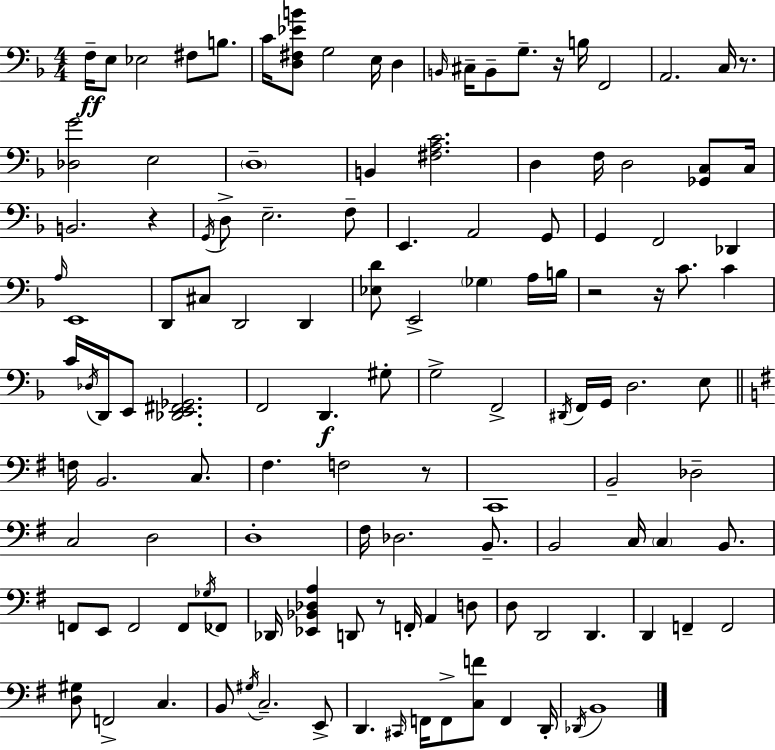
F3/s E3/e Eb3/h F#3/e B3/e. C4/s [D3,F#3,Eb4,B4]/e G3/h E3/s D3/q {B2/s} C#3/s B2/e G3/e. R/s B3/s F2/h A2/h. C3/s R/e. [Db3,G4]/h E3/h D3/w B2/q [F#3,A3,C4]/h. D3/q F3/s D3/h [Gb2,C3]/e C3/s B2/h. R/q {G2/s} D3/e E3/h. F3/e E2/q. A2/h G2/e G2/q F2/h Db2/q {A3/s} E2/w D2/e C#3/e D2/h D2/q [Eb3,D4]/e E2/h Gb3/q A3/s B3/s R/h R/s C4/e. C4/q C4/s {Db3/s} D2/s E2/e [Db2,E2,F#2,Gb2]/h. F2/h D2/q. G#3/e G3/h F2/h {D#2/s} F2/s G2/s D3/h. E3/e F3/s B2/h. C3/e. F#3/q. F3/h R/e C2/w B2/h Db3/h C3/h D3/h D3/w F#3/s Db3/h. B2/e. B2/h C3/s C3/q B2/e. F2/e E2/e F2/h F2/e {Gb3/s} Fb2/e Db2/s [Eb2,Bb2,Db3,A3]/q D2/e R/e F2/s A2/q D3/e D3/e D2/h D2/q. D2/q F2/q F2/h [D3,G#3]/e F2/h C3/q. B2/e {G#3/s} C3/h. E2/e D2/q. {C#2/s} F2/s F2/e [C3,F4]/e F2/q D2/s {Db2/s} B2/w